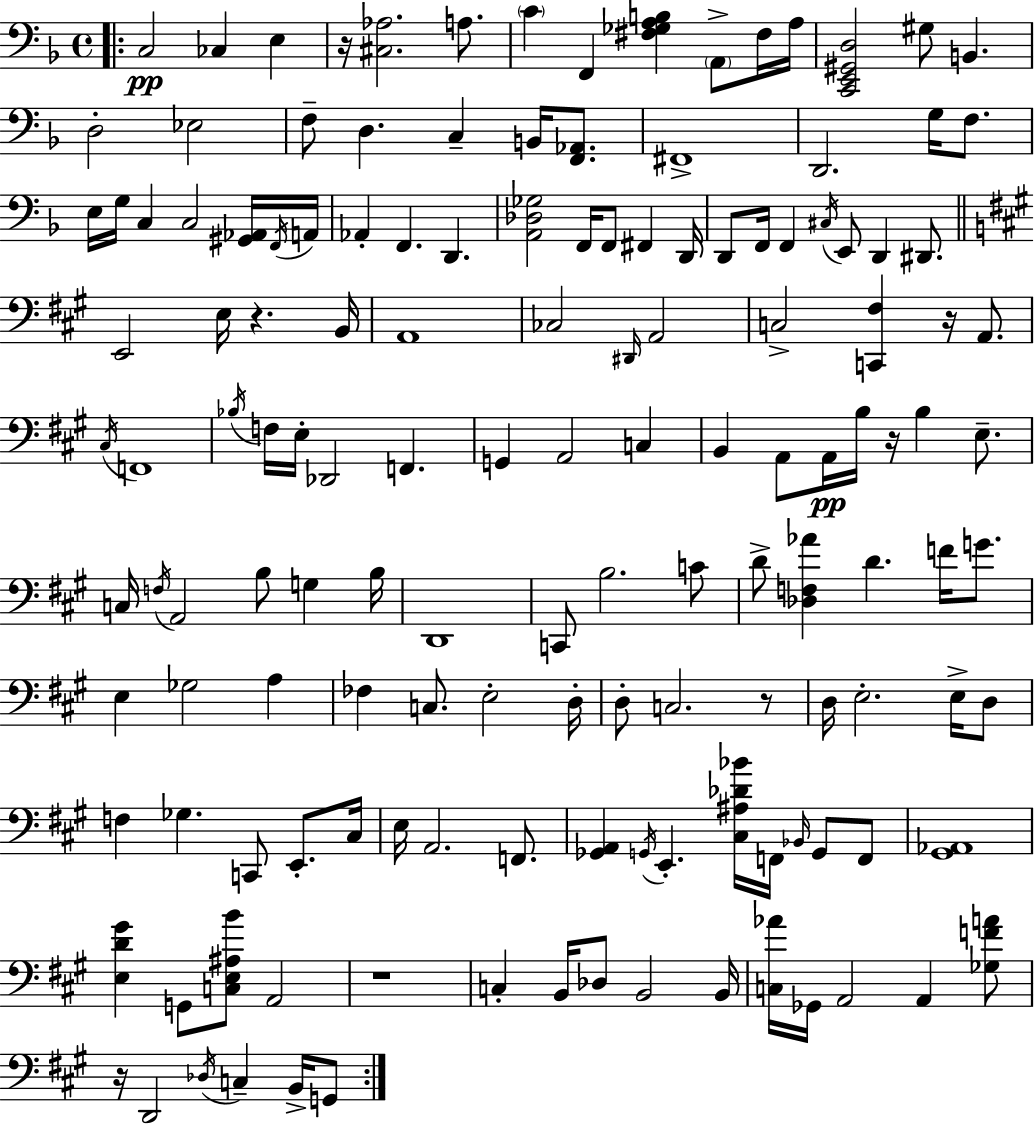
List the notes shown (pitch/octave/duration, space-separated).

C3/h Cb3/q E3/q R/s [C#3,Ab3]/h. A3/e. C4/q F2/q [F#3,Gb3,A3,B3]/q A2/e F#3/s A3/s [C2,E2,G#2,D3]/h G#3/e B2/q. D3/h Eb3/h F3/e D3/q. C3/q B2/s [F2,Ab2]/e. F#2/w D2/h. G3/s F3/e. E3/s G3/s C3/q C3/h [G#2,Ab2]/s {F2/s} A2/s Ab2/q F2/q. D2/q. [A2,Db3,Gb3]/h F2/s F2/e F#2/q D2/s D2/e F2/s F2/q {C#3/s} E2/e D2/q D#2/e. E2/h E3/s R/q. B2/s A2/w Cb3/h {D#2/s} A2/h C3/h [C2,F#3]/q R/s A2/e. {C#3/s} F2/w {Bb3/s} F3/s E3/s Db2/h F2/q. G2/q A2/h C3/q B2/q A2/e A2/s B3/s R/s B3/q E3/e. C3/s {F3/s} A2/h B3/e G3/q B3/s D2/w C2/e B3/h. C4/e D4/e [Db3,F3,Ab4]/q D4/q. F4/s G4/e. E3/q Gb3/h A3/q Fb3/q C3/e. E3/h D3/s D3/e C3/h. R/e D3/s E3/h. E3/s D3/e F3/q Gb3/q. C2/e E2/e. C#3/s E3/s A2/h. F2/e. [Gb2,A2]/q {G2/s} E2/q. [C#3,A#3,Db4,Bb4]/s F2/s {Bb2/s} G2/e F2/e [G#2,Ab2]/w [E3,D4,G#4]/q G2/e [C3,E3,A#3,B4]/e A2/h R/w C3/q B2/s Db3/e B2/h B2/s [C3,Ab4]/s Gb2/s A2/h A2/q [Gb3,F4,A4]/e R/s D2/h {Db3/s} C3/q B2/s G2/e